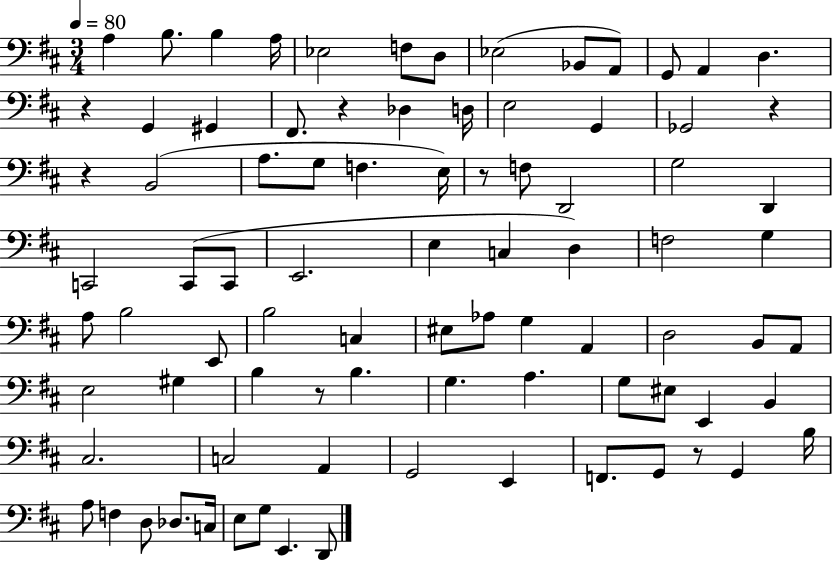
X:1
T:
M:3/4
L:1/8
Q:1/4=80
K:D clef=bass
A,2 B,3/2 B,2 A,/2 | _E,4 =F, D, | (_E,4 _B,, A,,) | G,, A,,2 D,3 |
z2 G,,2 ^G,,2 | F,,3/2 z2 _D,2 =D,/2 | E,4 G,,2 | _G,,4 z2 |
z2 (B,,4 | A,3/2 G, =F,3 E,/2) | z =F, D,,4 | G,4 D,,2 |
=C,,4 (=C,, =C,, | E,,6 | E,2 =C,2 D,2) | =F,4 G,2 |
A, B,4 E,, | B,4 =C,2 | ^E, _A, G,2 =A,,2 | D,4 B,, A,, |
E,4 ^G,2 | B,2 z B,3 | G,3 A,3 | G, ^E, =E,,2 B,,2 |
C,6 | =C,4 A,,2 | G,,4 E,,2 | =F,,3/2 G,, z G,,2 B,/2 |
A, =F,2 D, _D,3/2 =C,/2 | E, G, E,,3 D,, |]